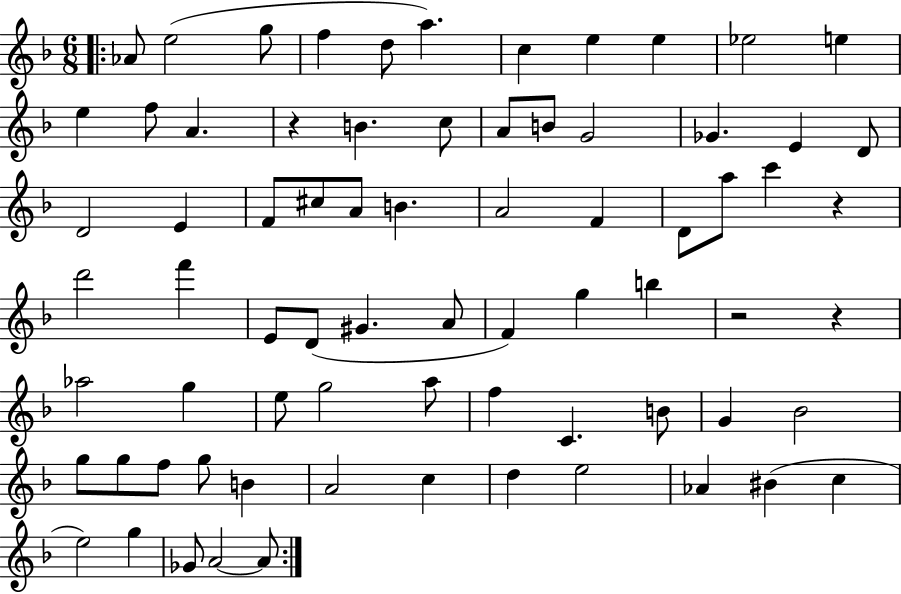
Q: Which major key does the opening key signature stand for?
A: F major